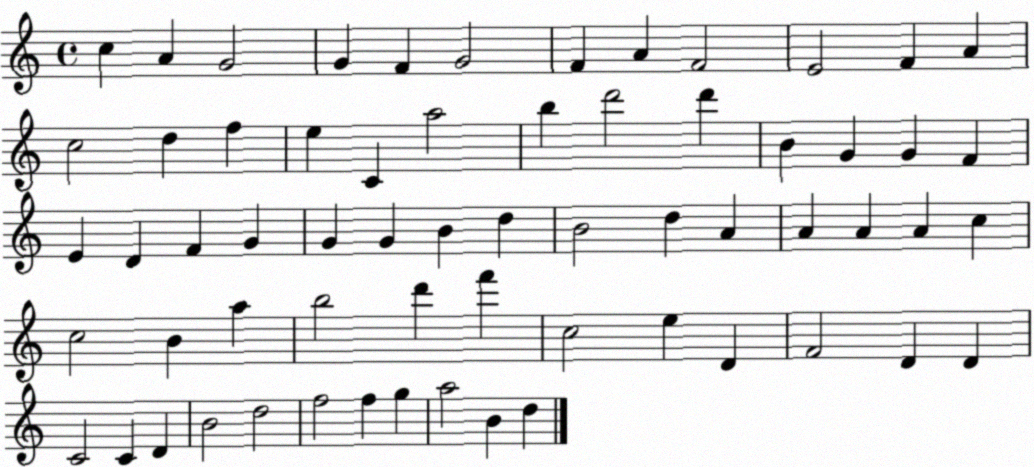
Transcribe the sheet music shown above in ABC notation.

X:1
T:
M:C
L:1/8
K:C
c2 A2 G4 | G2 F2 G4 | F2 A2 F4 | E4 F2 A2 |
c4 d2 f2 | e2 C2 a4 | b2 d'4 d'2 | B2 G2 G2 F2 |
E2 D2 F2 G2 | G2 G2 B2 d2 | B4 d2 A2 | A2 A2 A2 c2 |
c4 B2 a2 | b4 d'2 f'2 | c4 e2 D2 | F4 D2 D2 |
C4 C2 D2 | B4 d4 | f4 f2 g2 | a4 B2 d2 |]